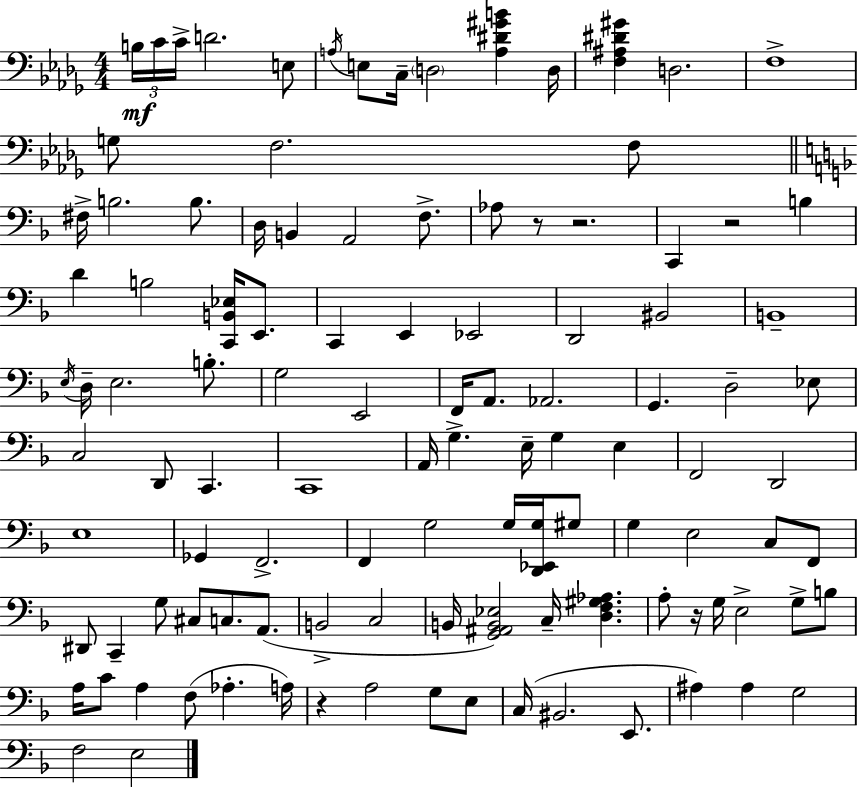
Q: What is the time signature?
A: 4/4